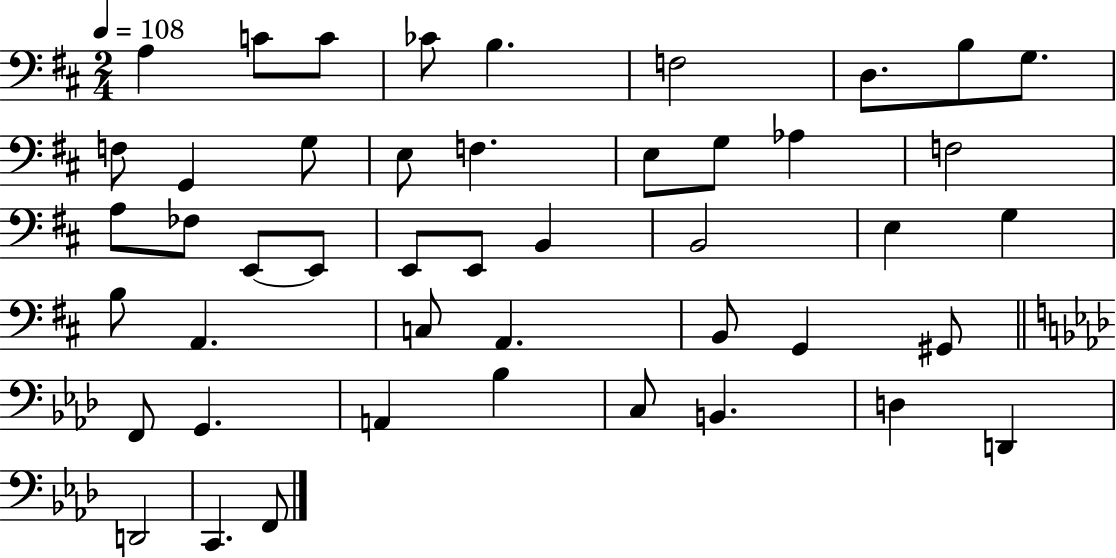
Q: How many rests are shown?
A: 0